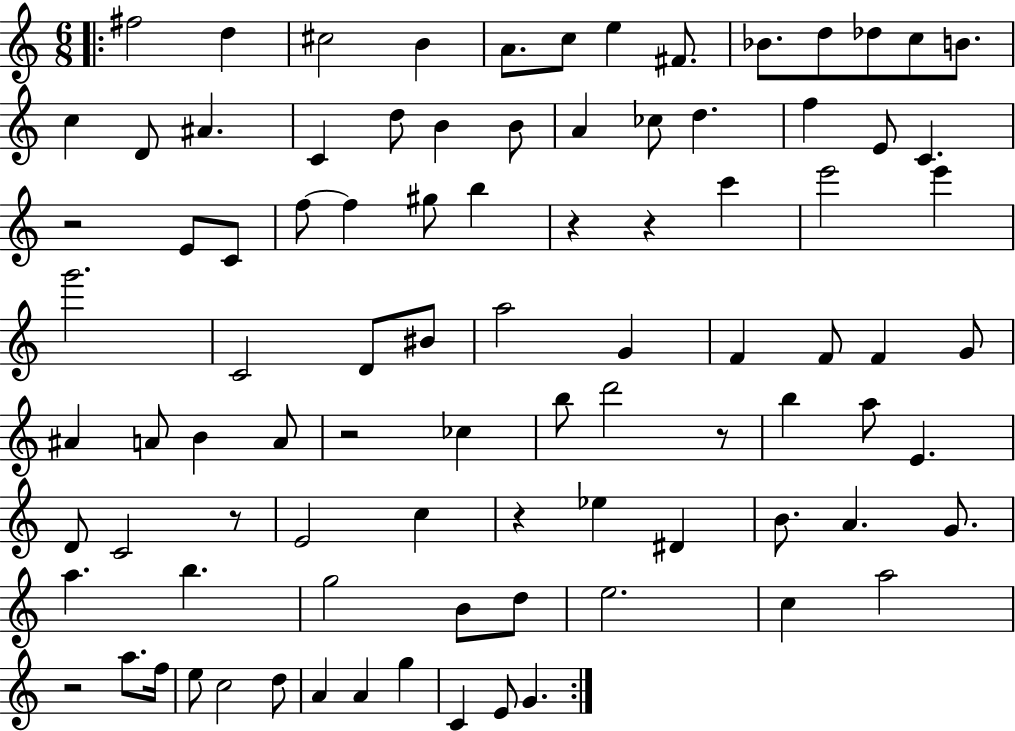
X:1
T:
M:6/8
L:1/8
K:C
|: ^f4 d2 | ^c4 B2 | A3/2 c e2 ^F3/2 | _B3/2 d _d c =B3/2 |
c2 D ^A3 | C2 d B2 B | A2 _c d3 | f2 E C3 |
z4 E C | f- f2 ^g b2 | z2 z2 c'2 | e'4 e'2 |
g'6 | C4 D ^B | a4 G2 | F2 F F2 G |
^A2 =A B2 =A | z4 _c2 | b d'4 z | b2 a E3 |
D C4 z | E4 c2 | z2 _e2 ^D2 | B3/2 A3 G3/2 |
a3 b3 | g4 B d | e6 | c2 a4 |
z4 a3/2 f/2 | e c4 d | A2 A2 g2 | C2 E G3 :|